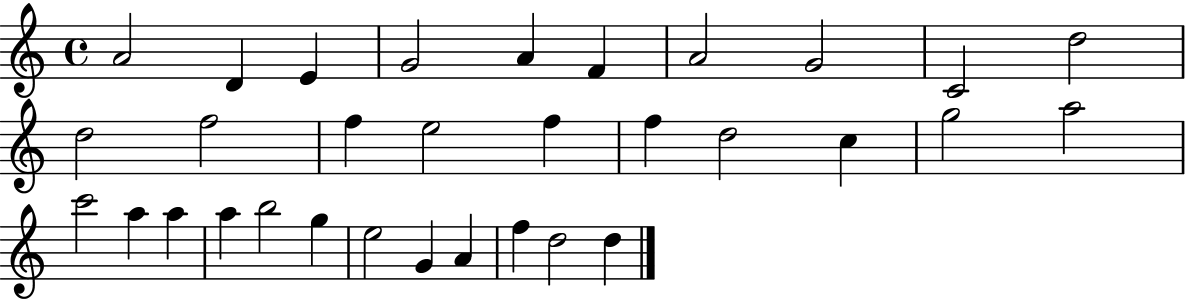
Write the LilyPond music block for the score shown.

{
  \clef treble
  \time 4/4
  \defaultTimeSignature
  \key c \major
  a'2 d'4 e'4 | g'2 a'4 f'4 | a'2 g'2 | c'2 d''2 | \break d''2 f''2 | f''4 e''2 f''4 | f''4 d''2 c''4 | g''2 a''2 | \break c'''2 a''4 a''4 | a''4 b''2 g''4 | e''2 g'4 a'4 | f''4 d''2 d''4 | \break \bar "|."
}